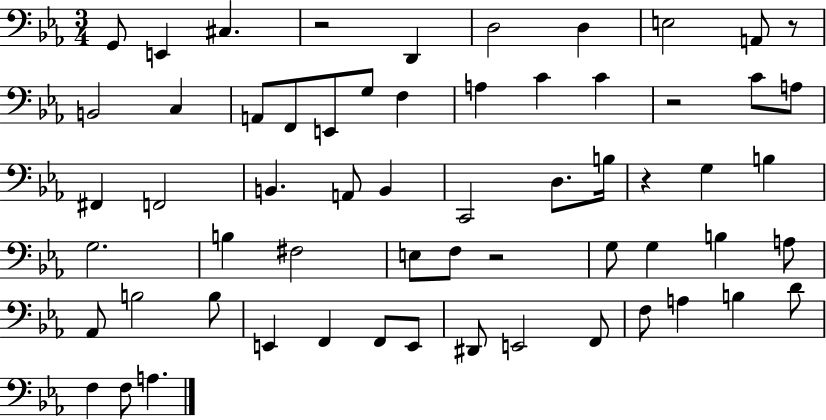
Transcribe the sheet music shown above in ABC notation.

X:1
T:
M:3/4
L:1/8
K:Eb clef=bass
G,, =E,,2 ^C,3 | z4 D,,2 | D,4 D,2 | =E,4 =A,, z |
=B,,4 C,2 | =A,, F,, =E,, G, F,2 | =A,2 C2 C2 | z4 C =A, |
^F,,2 =F,,4 | =B,,3 =A,, =B,,2 | C,,4 D,3/2 =B,/2 | z2 G,2 =B,2 |
G,6 | =B,2 ^F,4 | =E, F, z4 | G, G,2 =B,2 =A, |
A,, =B,4 =B, | =E,,2 F,,2 F,, =E,, | ^D,, =E,,4 F,, | F, =A,2 =B,2 D |
F,2 F, =A,3 |]